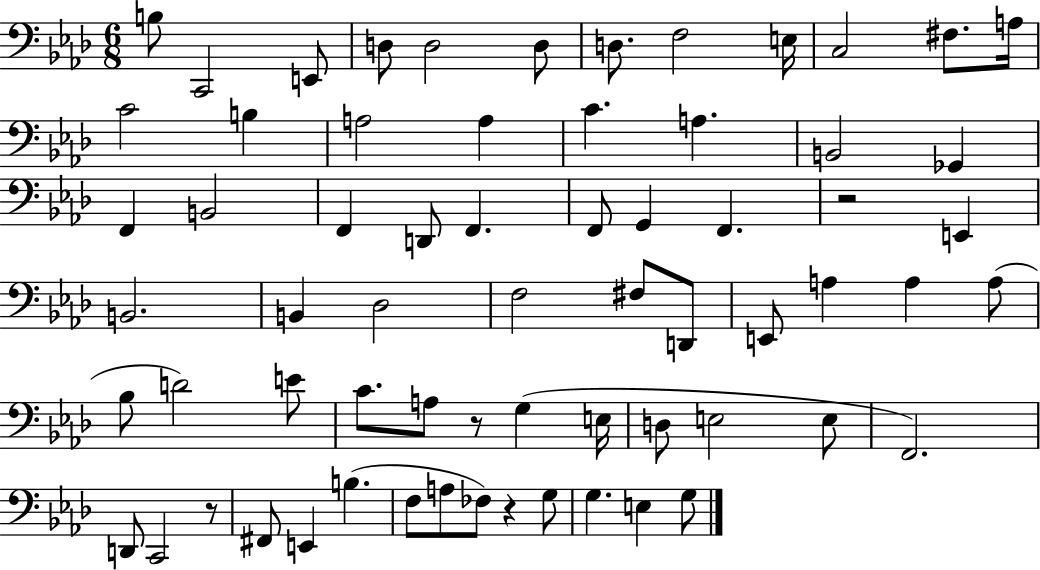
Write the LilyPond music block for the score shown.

{
  \clef bass
  \numericTimeSignature
  \time 6/8
  \key aes \major
  b8 c,2 e,8 | d8 d2 d8 | d8. f2 e16 | c2 fis8. a16 | \break c'2 b4 | a2 a4 | c'4. a4. | b,2 ges,4 | \break f,4 b,2 | f,4 d,8 f,4. | f,8 g,4 f,4. | r2 e,4 | \break b,2. | b,4 des2 | f2 fis8 d,8 | e,8 a4 a4 a8( | \break bes8 d'2) e'8 | c'8. a8 r8 g4( e16 | d8 e2 e8 | f,2.) | \break d,8 c,2 r8 | fis,8 e,4 b4.( | f8 a8 fes8) r4 g8 | g4. e4 g8 | \break \bar "|."
}